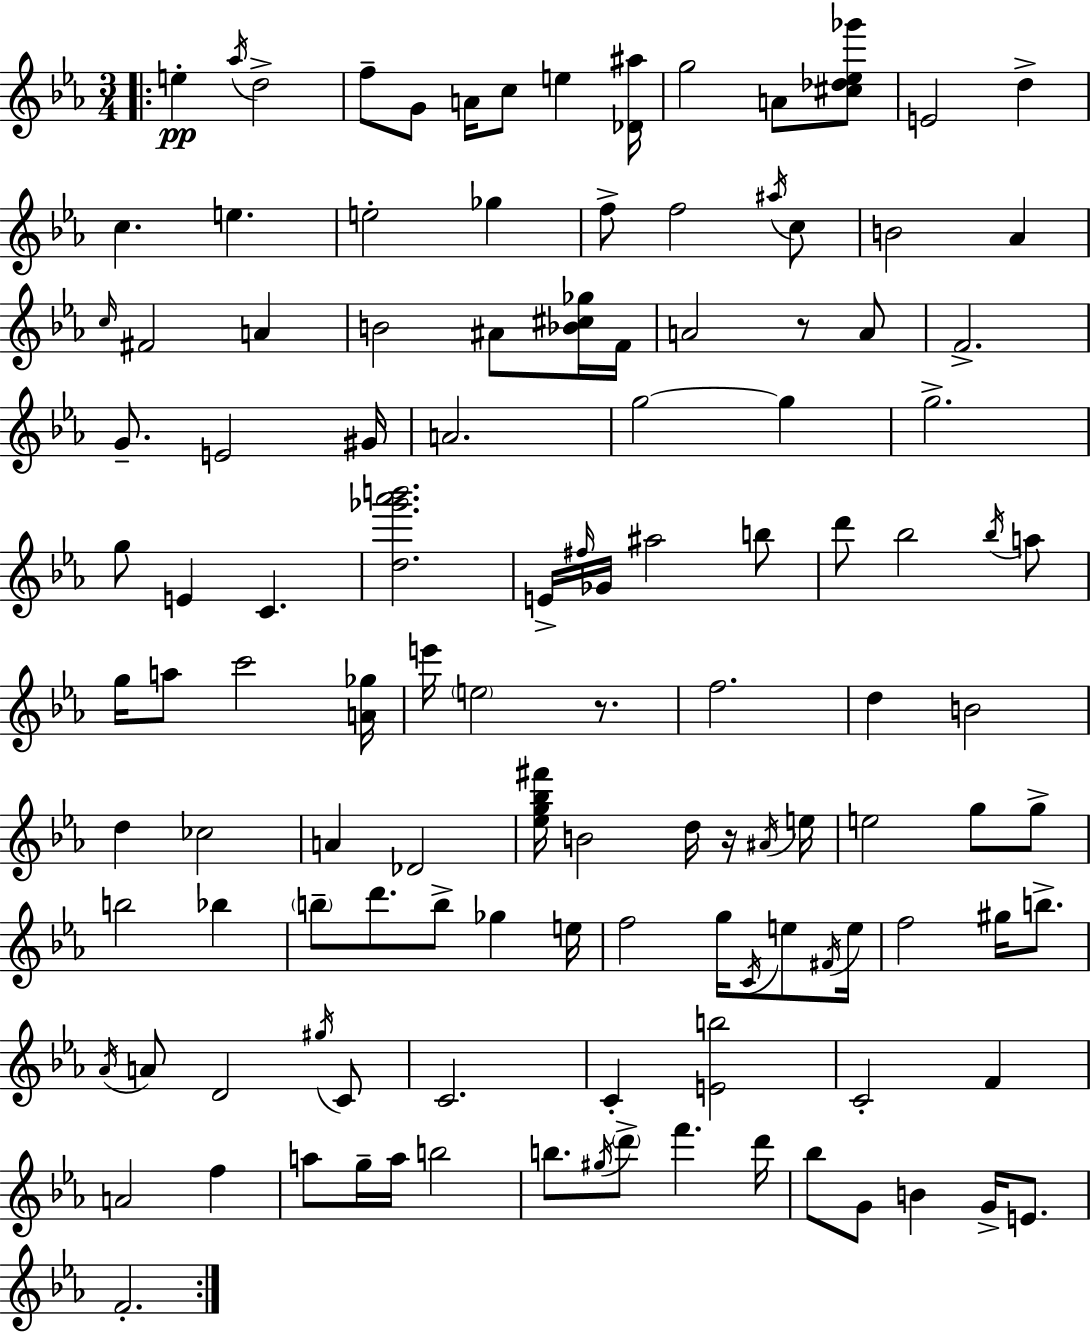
{
  \clef treble
  \numericTimeSignature
  \time 3/4
  \key ees \major
  \repeat volta 2 { \bar ".|:" e''4-.\pp \acciaccatura { aes''16 } d''2-> | f''8-- g'8 a'16 c''8 e''4 <des' ais''>16 | g''2 a'8 <cis'' des'' ees'' ges'''>8 | e'2 d''4-> | \break c''4. e''4. | e''2-. ges''4 | f''8-> f''2 \acciaccatura { ais''16 } c''8 | b'2 aes'4 | \break \grace { c''16 } fis'2 a'4 | b'2 ais'8 <bes' cis'' ges''>16 f'16 | a'2 r8 a'8 | f'2.-> | \break g'8.-- e'2 gis'16 | a'2. | g''2~ g''4 | g''2.-> | \break g''8 e'4 c'4. | <d'' ges''' aes''' b'''>2. | e'16-> \grace { fis''16 } ges'16 ais''2 b''8 | d'''8 bes''2 \acciaccatura { bes''16 } a''8 | \break g''16 a''8 c'''2 <a' ges''>16 | e'''16 \parenthesize e''2 r8. | f''2. | d''4 b'2 | \break d''4 ces''2 | a'4 des'2 | <ees'' g'' bes'' fis'''>16 b'2 d''16 r16 \acciaccatura { ais'16 } e''16 | e''2 g''8 g''8-> | \break b''2 bes''4 | \parenthesize b''8-- d'''8. b''8-> ges''4 e''16 | f''2 g''16 \acciaccatura { c'16 } e''8 \acciaccatura { fis'16 } e''16 | f''2 gis''16 b''8.-> | \break \acciaccatura { aes'16 } a'8 d'2 \acciaccatura { gis''16 } c'8 | c'2. | c'4-. <e' b''>2 | c'2-. f'4 | \break a'2 f''4 | a''8 g''16-- a''16 b''2 | b''8. \acciaccatura { gis''16 } \parenthesize d'''8-> f'''4. d'''16 | bes''8 g'8 b'4 g'16-> e'8. | \break f'2.-. | }
}